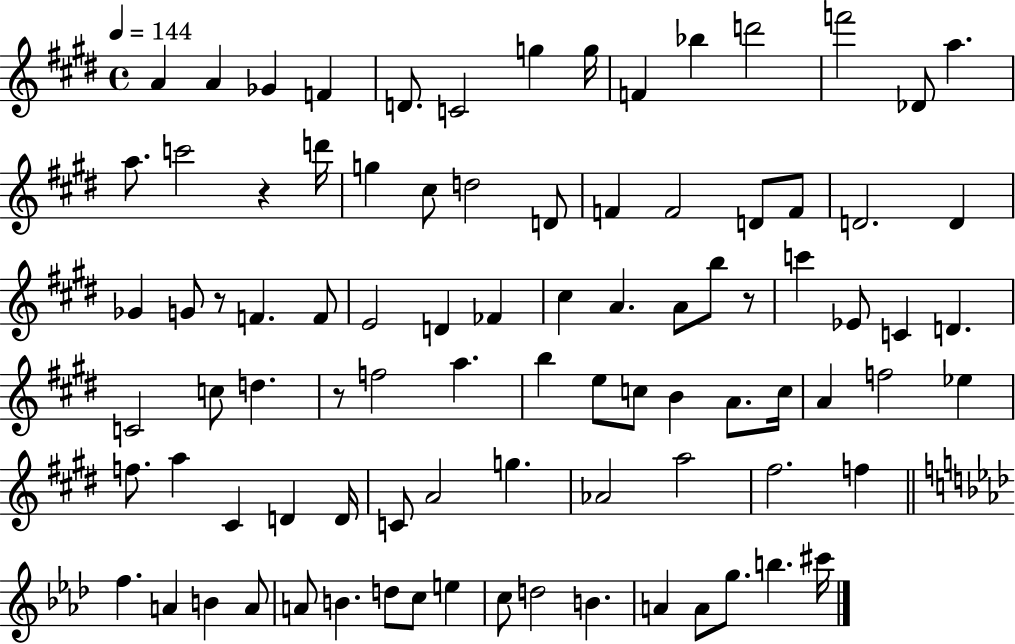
A4/q A4/q Gb4/q F4/q D4/e. C4/h G5/q G5/s F4/q Bb5/q D6/h F6/h Db4/e A5/q. A5/e. C6/h R/q D6/s G5/q C#5/e D5/h D4/e F4/q F4/h D4/e F4/e D4/h. D4/q Gb4/q G4/e R/e F4/q. F4/e E4/h D4/q Fb4/q C#5/q A4/q. A4/e B5/e R/e C6/q Eb4/e C4/q D4/q. C4/h C5/e D5/q. R/e F5/h A5/q. B5/q E5/e C5/e B4/q A4/e. C5/s A4/q F5/h Eb5/q F5/e. A5/q C#4/q D4/q D4/s C4/e A4/h G5/q. Ab4/h A5/h F#5/h. F5/q F5/q. A4/q B4/q A4/e A4/e B4/q. D5/e C5/e E5/q C5/e D5/h B4/q. A4/q A4/e G5/e. B5/q. C#6/s